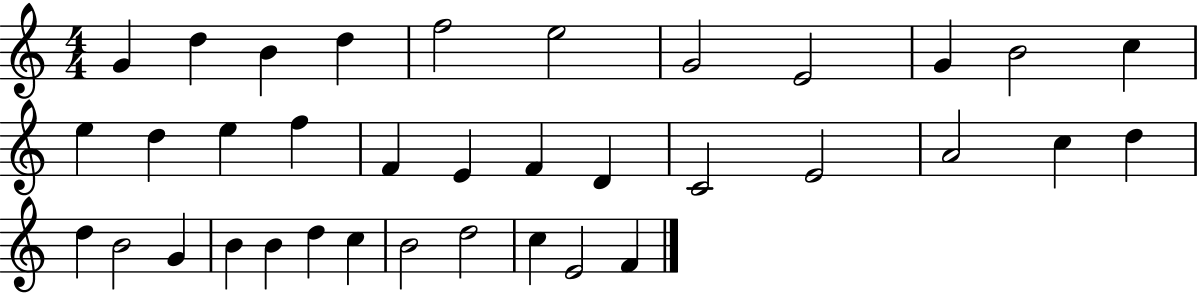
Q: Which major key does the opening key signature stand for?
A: C major